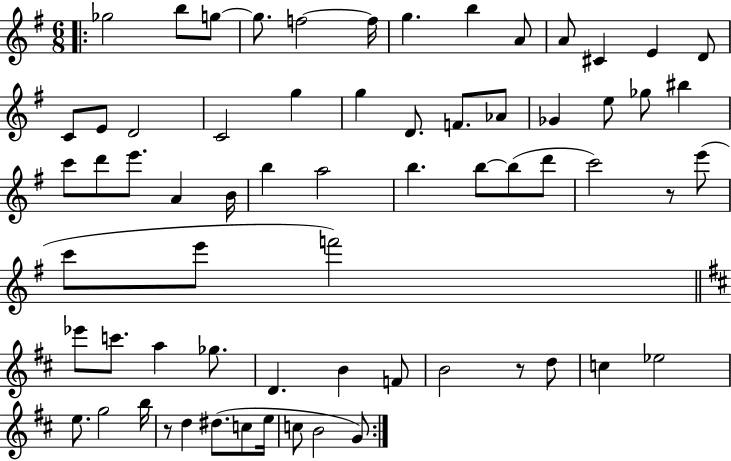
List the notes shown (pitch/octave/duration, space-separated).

Gb5/h B5/e G5/e G5/e. F5/h F5/s G5/q. B5/q A4/e A4/e C#4/q E4/q D4/e C4/e E4/e D4/h C4/h G5/q G5/q D4/e. F4/e. Ab4/e Gb4/q E5/e Gb5/e B#5/q C6/e D6/e E6/e. A4/q B4/s B5/q A5/h B5/q. B5/e B5/e D6/e C6/h R/e E6/e C6/e E6/e F6/h Eb6/e C6/e. A5/q Gb5/e. D4/q. B4/q F4/e B4/h R/e D5/e C5/q Eb5/h E5/e. G5/h B5/s R/e D5/q D#5/e. C5/e E5/s C5/e B4/h G4/e